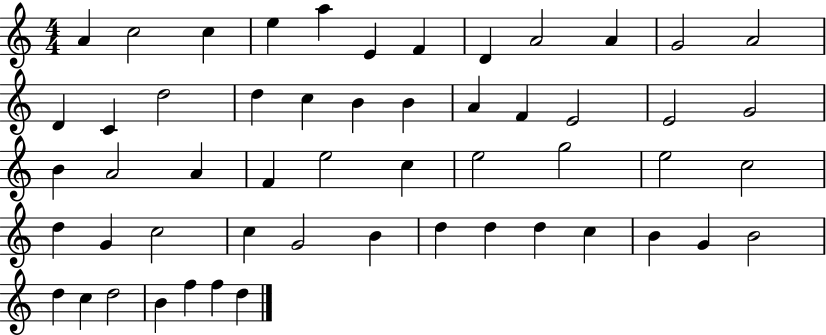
X:1
T:
M:4/4
L:1/8
K:C
A2 c4 c2 | e2 a2 E2 F2 | D2 A4 A2 | G4 A4 |
D2 C2 d4 | d2 c2 B2 B2 | A2 F2 E4 | E4 G4 |
B2 A4 A2 | F2 e4 c2 | e4 g4 | e4 c4 |
d2 G2 c4 | c2 G4 B2 | d2 d2 d2 c2 | B2 G2 B4 |
d2 c2 d4 | B2 f2 f2 d2 |]